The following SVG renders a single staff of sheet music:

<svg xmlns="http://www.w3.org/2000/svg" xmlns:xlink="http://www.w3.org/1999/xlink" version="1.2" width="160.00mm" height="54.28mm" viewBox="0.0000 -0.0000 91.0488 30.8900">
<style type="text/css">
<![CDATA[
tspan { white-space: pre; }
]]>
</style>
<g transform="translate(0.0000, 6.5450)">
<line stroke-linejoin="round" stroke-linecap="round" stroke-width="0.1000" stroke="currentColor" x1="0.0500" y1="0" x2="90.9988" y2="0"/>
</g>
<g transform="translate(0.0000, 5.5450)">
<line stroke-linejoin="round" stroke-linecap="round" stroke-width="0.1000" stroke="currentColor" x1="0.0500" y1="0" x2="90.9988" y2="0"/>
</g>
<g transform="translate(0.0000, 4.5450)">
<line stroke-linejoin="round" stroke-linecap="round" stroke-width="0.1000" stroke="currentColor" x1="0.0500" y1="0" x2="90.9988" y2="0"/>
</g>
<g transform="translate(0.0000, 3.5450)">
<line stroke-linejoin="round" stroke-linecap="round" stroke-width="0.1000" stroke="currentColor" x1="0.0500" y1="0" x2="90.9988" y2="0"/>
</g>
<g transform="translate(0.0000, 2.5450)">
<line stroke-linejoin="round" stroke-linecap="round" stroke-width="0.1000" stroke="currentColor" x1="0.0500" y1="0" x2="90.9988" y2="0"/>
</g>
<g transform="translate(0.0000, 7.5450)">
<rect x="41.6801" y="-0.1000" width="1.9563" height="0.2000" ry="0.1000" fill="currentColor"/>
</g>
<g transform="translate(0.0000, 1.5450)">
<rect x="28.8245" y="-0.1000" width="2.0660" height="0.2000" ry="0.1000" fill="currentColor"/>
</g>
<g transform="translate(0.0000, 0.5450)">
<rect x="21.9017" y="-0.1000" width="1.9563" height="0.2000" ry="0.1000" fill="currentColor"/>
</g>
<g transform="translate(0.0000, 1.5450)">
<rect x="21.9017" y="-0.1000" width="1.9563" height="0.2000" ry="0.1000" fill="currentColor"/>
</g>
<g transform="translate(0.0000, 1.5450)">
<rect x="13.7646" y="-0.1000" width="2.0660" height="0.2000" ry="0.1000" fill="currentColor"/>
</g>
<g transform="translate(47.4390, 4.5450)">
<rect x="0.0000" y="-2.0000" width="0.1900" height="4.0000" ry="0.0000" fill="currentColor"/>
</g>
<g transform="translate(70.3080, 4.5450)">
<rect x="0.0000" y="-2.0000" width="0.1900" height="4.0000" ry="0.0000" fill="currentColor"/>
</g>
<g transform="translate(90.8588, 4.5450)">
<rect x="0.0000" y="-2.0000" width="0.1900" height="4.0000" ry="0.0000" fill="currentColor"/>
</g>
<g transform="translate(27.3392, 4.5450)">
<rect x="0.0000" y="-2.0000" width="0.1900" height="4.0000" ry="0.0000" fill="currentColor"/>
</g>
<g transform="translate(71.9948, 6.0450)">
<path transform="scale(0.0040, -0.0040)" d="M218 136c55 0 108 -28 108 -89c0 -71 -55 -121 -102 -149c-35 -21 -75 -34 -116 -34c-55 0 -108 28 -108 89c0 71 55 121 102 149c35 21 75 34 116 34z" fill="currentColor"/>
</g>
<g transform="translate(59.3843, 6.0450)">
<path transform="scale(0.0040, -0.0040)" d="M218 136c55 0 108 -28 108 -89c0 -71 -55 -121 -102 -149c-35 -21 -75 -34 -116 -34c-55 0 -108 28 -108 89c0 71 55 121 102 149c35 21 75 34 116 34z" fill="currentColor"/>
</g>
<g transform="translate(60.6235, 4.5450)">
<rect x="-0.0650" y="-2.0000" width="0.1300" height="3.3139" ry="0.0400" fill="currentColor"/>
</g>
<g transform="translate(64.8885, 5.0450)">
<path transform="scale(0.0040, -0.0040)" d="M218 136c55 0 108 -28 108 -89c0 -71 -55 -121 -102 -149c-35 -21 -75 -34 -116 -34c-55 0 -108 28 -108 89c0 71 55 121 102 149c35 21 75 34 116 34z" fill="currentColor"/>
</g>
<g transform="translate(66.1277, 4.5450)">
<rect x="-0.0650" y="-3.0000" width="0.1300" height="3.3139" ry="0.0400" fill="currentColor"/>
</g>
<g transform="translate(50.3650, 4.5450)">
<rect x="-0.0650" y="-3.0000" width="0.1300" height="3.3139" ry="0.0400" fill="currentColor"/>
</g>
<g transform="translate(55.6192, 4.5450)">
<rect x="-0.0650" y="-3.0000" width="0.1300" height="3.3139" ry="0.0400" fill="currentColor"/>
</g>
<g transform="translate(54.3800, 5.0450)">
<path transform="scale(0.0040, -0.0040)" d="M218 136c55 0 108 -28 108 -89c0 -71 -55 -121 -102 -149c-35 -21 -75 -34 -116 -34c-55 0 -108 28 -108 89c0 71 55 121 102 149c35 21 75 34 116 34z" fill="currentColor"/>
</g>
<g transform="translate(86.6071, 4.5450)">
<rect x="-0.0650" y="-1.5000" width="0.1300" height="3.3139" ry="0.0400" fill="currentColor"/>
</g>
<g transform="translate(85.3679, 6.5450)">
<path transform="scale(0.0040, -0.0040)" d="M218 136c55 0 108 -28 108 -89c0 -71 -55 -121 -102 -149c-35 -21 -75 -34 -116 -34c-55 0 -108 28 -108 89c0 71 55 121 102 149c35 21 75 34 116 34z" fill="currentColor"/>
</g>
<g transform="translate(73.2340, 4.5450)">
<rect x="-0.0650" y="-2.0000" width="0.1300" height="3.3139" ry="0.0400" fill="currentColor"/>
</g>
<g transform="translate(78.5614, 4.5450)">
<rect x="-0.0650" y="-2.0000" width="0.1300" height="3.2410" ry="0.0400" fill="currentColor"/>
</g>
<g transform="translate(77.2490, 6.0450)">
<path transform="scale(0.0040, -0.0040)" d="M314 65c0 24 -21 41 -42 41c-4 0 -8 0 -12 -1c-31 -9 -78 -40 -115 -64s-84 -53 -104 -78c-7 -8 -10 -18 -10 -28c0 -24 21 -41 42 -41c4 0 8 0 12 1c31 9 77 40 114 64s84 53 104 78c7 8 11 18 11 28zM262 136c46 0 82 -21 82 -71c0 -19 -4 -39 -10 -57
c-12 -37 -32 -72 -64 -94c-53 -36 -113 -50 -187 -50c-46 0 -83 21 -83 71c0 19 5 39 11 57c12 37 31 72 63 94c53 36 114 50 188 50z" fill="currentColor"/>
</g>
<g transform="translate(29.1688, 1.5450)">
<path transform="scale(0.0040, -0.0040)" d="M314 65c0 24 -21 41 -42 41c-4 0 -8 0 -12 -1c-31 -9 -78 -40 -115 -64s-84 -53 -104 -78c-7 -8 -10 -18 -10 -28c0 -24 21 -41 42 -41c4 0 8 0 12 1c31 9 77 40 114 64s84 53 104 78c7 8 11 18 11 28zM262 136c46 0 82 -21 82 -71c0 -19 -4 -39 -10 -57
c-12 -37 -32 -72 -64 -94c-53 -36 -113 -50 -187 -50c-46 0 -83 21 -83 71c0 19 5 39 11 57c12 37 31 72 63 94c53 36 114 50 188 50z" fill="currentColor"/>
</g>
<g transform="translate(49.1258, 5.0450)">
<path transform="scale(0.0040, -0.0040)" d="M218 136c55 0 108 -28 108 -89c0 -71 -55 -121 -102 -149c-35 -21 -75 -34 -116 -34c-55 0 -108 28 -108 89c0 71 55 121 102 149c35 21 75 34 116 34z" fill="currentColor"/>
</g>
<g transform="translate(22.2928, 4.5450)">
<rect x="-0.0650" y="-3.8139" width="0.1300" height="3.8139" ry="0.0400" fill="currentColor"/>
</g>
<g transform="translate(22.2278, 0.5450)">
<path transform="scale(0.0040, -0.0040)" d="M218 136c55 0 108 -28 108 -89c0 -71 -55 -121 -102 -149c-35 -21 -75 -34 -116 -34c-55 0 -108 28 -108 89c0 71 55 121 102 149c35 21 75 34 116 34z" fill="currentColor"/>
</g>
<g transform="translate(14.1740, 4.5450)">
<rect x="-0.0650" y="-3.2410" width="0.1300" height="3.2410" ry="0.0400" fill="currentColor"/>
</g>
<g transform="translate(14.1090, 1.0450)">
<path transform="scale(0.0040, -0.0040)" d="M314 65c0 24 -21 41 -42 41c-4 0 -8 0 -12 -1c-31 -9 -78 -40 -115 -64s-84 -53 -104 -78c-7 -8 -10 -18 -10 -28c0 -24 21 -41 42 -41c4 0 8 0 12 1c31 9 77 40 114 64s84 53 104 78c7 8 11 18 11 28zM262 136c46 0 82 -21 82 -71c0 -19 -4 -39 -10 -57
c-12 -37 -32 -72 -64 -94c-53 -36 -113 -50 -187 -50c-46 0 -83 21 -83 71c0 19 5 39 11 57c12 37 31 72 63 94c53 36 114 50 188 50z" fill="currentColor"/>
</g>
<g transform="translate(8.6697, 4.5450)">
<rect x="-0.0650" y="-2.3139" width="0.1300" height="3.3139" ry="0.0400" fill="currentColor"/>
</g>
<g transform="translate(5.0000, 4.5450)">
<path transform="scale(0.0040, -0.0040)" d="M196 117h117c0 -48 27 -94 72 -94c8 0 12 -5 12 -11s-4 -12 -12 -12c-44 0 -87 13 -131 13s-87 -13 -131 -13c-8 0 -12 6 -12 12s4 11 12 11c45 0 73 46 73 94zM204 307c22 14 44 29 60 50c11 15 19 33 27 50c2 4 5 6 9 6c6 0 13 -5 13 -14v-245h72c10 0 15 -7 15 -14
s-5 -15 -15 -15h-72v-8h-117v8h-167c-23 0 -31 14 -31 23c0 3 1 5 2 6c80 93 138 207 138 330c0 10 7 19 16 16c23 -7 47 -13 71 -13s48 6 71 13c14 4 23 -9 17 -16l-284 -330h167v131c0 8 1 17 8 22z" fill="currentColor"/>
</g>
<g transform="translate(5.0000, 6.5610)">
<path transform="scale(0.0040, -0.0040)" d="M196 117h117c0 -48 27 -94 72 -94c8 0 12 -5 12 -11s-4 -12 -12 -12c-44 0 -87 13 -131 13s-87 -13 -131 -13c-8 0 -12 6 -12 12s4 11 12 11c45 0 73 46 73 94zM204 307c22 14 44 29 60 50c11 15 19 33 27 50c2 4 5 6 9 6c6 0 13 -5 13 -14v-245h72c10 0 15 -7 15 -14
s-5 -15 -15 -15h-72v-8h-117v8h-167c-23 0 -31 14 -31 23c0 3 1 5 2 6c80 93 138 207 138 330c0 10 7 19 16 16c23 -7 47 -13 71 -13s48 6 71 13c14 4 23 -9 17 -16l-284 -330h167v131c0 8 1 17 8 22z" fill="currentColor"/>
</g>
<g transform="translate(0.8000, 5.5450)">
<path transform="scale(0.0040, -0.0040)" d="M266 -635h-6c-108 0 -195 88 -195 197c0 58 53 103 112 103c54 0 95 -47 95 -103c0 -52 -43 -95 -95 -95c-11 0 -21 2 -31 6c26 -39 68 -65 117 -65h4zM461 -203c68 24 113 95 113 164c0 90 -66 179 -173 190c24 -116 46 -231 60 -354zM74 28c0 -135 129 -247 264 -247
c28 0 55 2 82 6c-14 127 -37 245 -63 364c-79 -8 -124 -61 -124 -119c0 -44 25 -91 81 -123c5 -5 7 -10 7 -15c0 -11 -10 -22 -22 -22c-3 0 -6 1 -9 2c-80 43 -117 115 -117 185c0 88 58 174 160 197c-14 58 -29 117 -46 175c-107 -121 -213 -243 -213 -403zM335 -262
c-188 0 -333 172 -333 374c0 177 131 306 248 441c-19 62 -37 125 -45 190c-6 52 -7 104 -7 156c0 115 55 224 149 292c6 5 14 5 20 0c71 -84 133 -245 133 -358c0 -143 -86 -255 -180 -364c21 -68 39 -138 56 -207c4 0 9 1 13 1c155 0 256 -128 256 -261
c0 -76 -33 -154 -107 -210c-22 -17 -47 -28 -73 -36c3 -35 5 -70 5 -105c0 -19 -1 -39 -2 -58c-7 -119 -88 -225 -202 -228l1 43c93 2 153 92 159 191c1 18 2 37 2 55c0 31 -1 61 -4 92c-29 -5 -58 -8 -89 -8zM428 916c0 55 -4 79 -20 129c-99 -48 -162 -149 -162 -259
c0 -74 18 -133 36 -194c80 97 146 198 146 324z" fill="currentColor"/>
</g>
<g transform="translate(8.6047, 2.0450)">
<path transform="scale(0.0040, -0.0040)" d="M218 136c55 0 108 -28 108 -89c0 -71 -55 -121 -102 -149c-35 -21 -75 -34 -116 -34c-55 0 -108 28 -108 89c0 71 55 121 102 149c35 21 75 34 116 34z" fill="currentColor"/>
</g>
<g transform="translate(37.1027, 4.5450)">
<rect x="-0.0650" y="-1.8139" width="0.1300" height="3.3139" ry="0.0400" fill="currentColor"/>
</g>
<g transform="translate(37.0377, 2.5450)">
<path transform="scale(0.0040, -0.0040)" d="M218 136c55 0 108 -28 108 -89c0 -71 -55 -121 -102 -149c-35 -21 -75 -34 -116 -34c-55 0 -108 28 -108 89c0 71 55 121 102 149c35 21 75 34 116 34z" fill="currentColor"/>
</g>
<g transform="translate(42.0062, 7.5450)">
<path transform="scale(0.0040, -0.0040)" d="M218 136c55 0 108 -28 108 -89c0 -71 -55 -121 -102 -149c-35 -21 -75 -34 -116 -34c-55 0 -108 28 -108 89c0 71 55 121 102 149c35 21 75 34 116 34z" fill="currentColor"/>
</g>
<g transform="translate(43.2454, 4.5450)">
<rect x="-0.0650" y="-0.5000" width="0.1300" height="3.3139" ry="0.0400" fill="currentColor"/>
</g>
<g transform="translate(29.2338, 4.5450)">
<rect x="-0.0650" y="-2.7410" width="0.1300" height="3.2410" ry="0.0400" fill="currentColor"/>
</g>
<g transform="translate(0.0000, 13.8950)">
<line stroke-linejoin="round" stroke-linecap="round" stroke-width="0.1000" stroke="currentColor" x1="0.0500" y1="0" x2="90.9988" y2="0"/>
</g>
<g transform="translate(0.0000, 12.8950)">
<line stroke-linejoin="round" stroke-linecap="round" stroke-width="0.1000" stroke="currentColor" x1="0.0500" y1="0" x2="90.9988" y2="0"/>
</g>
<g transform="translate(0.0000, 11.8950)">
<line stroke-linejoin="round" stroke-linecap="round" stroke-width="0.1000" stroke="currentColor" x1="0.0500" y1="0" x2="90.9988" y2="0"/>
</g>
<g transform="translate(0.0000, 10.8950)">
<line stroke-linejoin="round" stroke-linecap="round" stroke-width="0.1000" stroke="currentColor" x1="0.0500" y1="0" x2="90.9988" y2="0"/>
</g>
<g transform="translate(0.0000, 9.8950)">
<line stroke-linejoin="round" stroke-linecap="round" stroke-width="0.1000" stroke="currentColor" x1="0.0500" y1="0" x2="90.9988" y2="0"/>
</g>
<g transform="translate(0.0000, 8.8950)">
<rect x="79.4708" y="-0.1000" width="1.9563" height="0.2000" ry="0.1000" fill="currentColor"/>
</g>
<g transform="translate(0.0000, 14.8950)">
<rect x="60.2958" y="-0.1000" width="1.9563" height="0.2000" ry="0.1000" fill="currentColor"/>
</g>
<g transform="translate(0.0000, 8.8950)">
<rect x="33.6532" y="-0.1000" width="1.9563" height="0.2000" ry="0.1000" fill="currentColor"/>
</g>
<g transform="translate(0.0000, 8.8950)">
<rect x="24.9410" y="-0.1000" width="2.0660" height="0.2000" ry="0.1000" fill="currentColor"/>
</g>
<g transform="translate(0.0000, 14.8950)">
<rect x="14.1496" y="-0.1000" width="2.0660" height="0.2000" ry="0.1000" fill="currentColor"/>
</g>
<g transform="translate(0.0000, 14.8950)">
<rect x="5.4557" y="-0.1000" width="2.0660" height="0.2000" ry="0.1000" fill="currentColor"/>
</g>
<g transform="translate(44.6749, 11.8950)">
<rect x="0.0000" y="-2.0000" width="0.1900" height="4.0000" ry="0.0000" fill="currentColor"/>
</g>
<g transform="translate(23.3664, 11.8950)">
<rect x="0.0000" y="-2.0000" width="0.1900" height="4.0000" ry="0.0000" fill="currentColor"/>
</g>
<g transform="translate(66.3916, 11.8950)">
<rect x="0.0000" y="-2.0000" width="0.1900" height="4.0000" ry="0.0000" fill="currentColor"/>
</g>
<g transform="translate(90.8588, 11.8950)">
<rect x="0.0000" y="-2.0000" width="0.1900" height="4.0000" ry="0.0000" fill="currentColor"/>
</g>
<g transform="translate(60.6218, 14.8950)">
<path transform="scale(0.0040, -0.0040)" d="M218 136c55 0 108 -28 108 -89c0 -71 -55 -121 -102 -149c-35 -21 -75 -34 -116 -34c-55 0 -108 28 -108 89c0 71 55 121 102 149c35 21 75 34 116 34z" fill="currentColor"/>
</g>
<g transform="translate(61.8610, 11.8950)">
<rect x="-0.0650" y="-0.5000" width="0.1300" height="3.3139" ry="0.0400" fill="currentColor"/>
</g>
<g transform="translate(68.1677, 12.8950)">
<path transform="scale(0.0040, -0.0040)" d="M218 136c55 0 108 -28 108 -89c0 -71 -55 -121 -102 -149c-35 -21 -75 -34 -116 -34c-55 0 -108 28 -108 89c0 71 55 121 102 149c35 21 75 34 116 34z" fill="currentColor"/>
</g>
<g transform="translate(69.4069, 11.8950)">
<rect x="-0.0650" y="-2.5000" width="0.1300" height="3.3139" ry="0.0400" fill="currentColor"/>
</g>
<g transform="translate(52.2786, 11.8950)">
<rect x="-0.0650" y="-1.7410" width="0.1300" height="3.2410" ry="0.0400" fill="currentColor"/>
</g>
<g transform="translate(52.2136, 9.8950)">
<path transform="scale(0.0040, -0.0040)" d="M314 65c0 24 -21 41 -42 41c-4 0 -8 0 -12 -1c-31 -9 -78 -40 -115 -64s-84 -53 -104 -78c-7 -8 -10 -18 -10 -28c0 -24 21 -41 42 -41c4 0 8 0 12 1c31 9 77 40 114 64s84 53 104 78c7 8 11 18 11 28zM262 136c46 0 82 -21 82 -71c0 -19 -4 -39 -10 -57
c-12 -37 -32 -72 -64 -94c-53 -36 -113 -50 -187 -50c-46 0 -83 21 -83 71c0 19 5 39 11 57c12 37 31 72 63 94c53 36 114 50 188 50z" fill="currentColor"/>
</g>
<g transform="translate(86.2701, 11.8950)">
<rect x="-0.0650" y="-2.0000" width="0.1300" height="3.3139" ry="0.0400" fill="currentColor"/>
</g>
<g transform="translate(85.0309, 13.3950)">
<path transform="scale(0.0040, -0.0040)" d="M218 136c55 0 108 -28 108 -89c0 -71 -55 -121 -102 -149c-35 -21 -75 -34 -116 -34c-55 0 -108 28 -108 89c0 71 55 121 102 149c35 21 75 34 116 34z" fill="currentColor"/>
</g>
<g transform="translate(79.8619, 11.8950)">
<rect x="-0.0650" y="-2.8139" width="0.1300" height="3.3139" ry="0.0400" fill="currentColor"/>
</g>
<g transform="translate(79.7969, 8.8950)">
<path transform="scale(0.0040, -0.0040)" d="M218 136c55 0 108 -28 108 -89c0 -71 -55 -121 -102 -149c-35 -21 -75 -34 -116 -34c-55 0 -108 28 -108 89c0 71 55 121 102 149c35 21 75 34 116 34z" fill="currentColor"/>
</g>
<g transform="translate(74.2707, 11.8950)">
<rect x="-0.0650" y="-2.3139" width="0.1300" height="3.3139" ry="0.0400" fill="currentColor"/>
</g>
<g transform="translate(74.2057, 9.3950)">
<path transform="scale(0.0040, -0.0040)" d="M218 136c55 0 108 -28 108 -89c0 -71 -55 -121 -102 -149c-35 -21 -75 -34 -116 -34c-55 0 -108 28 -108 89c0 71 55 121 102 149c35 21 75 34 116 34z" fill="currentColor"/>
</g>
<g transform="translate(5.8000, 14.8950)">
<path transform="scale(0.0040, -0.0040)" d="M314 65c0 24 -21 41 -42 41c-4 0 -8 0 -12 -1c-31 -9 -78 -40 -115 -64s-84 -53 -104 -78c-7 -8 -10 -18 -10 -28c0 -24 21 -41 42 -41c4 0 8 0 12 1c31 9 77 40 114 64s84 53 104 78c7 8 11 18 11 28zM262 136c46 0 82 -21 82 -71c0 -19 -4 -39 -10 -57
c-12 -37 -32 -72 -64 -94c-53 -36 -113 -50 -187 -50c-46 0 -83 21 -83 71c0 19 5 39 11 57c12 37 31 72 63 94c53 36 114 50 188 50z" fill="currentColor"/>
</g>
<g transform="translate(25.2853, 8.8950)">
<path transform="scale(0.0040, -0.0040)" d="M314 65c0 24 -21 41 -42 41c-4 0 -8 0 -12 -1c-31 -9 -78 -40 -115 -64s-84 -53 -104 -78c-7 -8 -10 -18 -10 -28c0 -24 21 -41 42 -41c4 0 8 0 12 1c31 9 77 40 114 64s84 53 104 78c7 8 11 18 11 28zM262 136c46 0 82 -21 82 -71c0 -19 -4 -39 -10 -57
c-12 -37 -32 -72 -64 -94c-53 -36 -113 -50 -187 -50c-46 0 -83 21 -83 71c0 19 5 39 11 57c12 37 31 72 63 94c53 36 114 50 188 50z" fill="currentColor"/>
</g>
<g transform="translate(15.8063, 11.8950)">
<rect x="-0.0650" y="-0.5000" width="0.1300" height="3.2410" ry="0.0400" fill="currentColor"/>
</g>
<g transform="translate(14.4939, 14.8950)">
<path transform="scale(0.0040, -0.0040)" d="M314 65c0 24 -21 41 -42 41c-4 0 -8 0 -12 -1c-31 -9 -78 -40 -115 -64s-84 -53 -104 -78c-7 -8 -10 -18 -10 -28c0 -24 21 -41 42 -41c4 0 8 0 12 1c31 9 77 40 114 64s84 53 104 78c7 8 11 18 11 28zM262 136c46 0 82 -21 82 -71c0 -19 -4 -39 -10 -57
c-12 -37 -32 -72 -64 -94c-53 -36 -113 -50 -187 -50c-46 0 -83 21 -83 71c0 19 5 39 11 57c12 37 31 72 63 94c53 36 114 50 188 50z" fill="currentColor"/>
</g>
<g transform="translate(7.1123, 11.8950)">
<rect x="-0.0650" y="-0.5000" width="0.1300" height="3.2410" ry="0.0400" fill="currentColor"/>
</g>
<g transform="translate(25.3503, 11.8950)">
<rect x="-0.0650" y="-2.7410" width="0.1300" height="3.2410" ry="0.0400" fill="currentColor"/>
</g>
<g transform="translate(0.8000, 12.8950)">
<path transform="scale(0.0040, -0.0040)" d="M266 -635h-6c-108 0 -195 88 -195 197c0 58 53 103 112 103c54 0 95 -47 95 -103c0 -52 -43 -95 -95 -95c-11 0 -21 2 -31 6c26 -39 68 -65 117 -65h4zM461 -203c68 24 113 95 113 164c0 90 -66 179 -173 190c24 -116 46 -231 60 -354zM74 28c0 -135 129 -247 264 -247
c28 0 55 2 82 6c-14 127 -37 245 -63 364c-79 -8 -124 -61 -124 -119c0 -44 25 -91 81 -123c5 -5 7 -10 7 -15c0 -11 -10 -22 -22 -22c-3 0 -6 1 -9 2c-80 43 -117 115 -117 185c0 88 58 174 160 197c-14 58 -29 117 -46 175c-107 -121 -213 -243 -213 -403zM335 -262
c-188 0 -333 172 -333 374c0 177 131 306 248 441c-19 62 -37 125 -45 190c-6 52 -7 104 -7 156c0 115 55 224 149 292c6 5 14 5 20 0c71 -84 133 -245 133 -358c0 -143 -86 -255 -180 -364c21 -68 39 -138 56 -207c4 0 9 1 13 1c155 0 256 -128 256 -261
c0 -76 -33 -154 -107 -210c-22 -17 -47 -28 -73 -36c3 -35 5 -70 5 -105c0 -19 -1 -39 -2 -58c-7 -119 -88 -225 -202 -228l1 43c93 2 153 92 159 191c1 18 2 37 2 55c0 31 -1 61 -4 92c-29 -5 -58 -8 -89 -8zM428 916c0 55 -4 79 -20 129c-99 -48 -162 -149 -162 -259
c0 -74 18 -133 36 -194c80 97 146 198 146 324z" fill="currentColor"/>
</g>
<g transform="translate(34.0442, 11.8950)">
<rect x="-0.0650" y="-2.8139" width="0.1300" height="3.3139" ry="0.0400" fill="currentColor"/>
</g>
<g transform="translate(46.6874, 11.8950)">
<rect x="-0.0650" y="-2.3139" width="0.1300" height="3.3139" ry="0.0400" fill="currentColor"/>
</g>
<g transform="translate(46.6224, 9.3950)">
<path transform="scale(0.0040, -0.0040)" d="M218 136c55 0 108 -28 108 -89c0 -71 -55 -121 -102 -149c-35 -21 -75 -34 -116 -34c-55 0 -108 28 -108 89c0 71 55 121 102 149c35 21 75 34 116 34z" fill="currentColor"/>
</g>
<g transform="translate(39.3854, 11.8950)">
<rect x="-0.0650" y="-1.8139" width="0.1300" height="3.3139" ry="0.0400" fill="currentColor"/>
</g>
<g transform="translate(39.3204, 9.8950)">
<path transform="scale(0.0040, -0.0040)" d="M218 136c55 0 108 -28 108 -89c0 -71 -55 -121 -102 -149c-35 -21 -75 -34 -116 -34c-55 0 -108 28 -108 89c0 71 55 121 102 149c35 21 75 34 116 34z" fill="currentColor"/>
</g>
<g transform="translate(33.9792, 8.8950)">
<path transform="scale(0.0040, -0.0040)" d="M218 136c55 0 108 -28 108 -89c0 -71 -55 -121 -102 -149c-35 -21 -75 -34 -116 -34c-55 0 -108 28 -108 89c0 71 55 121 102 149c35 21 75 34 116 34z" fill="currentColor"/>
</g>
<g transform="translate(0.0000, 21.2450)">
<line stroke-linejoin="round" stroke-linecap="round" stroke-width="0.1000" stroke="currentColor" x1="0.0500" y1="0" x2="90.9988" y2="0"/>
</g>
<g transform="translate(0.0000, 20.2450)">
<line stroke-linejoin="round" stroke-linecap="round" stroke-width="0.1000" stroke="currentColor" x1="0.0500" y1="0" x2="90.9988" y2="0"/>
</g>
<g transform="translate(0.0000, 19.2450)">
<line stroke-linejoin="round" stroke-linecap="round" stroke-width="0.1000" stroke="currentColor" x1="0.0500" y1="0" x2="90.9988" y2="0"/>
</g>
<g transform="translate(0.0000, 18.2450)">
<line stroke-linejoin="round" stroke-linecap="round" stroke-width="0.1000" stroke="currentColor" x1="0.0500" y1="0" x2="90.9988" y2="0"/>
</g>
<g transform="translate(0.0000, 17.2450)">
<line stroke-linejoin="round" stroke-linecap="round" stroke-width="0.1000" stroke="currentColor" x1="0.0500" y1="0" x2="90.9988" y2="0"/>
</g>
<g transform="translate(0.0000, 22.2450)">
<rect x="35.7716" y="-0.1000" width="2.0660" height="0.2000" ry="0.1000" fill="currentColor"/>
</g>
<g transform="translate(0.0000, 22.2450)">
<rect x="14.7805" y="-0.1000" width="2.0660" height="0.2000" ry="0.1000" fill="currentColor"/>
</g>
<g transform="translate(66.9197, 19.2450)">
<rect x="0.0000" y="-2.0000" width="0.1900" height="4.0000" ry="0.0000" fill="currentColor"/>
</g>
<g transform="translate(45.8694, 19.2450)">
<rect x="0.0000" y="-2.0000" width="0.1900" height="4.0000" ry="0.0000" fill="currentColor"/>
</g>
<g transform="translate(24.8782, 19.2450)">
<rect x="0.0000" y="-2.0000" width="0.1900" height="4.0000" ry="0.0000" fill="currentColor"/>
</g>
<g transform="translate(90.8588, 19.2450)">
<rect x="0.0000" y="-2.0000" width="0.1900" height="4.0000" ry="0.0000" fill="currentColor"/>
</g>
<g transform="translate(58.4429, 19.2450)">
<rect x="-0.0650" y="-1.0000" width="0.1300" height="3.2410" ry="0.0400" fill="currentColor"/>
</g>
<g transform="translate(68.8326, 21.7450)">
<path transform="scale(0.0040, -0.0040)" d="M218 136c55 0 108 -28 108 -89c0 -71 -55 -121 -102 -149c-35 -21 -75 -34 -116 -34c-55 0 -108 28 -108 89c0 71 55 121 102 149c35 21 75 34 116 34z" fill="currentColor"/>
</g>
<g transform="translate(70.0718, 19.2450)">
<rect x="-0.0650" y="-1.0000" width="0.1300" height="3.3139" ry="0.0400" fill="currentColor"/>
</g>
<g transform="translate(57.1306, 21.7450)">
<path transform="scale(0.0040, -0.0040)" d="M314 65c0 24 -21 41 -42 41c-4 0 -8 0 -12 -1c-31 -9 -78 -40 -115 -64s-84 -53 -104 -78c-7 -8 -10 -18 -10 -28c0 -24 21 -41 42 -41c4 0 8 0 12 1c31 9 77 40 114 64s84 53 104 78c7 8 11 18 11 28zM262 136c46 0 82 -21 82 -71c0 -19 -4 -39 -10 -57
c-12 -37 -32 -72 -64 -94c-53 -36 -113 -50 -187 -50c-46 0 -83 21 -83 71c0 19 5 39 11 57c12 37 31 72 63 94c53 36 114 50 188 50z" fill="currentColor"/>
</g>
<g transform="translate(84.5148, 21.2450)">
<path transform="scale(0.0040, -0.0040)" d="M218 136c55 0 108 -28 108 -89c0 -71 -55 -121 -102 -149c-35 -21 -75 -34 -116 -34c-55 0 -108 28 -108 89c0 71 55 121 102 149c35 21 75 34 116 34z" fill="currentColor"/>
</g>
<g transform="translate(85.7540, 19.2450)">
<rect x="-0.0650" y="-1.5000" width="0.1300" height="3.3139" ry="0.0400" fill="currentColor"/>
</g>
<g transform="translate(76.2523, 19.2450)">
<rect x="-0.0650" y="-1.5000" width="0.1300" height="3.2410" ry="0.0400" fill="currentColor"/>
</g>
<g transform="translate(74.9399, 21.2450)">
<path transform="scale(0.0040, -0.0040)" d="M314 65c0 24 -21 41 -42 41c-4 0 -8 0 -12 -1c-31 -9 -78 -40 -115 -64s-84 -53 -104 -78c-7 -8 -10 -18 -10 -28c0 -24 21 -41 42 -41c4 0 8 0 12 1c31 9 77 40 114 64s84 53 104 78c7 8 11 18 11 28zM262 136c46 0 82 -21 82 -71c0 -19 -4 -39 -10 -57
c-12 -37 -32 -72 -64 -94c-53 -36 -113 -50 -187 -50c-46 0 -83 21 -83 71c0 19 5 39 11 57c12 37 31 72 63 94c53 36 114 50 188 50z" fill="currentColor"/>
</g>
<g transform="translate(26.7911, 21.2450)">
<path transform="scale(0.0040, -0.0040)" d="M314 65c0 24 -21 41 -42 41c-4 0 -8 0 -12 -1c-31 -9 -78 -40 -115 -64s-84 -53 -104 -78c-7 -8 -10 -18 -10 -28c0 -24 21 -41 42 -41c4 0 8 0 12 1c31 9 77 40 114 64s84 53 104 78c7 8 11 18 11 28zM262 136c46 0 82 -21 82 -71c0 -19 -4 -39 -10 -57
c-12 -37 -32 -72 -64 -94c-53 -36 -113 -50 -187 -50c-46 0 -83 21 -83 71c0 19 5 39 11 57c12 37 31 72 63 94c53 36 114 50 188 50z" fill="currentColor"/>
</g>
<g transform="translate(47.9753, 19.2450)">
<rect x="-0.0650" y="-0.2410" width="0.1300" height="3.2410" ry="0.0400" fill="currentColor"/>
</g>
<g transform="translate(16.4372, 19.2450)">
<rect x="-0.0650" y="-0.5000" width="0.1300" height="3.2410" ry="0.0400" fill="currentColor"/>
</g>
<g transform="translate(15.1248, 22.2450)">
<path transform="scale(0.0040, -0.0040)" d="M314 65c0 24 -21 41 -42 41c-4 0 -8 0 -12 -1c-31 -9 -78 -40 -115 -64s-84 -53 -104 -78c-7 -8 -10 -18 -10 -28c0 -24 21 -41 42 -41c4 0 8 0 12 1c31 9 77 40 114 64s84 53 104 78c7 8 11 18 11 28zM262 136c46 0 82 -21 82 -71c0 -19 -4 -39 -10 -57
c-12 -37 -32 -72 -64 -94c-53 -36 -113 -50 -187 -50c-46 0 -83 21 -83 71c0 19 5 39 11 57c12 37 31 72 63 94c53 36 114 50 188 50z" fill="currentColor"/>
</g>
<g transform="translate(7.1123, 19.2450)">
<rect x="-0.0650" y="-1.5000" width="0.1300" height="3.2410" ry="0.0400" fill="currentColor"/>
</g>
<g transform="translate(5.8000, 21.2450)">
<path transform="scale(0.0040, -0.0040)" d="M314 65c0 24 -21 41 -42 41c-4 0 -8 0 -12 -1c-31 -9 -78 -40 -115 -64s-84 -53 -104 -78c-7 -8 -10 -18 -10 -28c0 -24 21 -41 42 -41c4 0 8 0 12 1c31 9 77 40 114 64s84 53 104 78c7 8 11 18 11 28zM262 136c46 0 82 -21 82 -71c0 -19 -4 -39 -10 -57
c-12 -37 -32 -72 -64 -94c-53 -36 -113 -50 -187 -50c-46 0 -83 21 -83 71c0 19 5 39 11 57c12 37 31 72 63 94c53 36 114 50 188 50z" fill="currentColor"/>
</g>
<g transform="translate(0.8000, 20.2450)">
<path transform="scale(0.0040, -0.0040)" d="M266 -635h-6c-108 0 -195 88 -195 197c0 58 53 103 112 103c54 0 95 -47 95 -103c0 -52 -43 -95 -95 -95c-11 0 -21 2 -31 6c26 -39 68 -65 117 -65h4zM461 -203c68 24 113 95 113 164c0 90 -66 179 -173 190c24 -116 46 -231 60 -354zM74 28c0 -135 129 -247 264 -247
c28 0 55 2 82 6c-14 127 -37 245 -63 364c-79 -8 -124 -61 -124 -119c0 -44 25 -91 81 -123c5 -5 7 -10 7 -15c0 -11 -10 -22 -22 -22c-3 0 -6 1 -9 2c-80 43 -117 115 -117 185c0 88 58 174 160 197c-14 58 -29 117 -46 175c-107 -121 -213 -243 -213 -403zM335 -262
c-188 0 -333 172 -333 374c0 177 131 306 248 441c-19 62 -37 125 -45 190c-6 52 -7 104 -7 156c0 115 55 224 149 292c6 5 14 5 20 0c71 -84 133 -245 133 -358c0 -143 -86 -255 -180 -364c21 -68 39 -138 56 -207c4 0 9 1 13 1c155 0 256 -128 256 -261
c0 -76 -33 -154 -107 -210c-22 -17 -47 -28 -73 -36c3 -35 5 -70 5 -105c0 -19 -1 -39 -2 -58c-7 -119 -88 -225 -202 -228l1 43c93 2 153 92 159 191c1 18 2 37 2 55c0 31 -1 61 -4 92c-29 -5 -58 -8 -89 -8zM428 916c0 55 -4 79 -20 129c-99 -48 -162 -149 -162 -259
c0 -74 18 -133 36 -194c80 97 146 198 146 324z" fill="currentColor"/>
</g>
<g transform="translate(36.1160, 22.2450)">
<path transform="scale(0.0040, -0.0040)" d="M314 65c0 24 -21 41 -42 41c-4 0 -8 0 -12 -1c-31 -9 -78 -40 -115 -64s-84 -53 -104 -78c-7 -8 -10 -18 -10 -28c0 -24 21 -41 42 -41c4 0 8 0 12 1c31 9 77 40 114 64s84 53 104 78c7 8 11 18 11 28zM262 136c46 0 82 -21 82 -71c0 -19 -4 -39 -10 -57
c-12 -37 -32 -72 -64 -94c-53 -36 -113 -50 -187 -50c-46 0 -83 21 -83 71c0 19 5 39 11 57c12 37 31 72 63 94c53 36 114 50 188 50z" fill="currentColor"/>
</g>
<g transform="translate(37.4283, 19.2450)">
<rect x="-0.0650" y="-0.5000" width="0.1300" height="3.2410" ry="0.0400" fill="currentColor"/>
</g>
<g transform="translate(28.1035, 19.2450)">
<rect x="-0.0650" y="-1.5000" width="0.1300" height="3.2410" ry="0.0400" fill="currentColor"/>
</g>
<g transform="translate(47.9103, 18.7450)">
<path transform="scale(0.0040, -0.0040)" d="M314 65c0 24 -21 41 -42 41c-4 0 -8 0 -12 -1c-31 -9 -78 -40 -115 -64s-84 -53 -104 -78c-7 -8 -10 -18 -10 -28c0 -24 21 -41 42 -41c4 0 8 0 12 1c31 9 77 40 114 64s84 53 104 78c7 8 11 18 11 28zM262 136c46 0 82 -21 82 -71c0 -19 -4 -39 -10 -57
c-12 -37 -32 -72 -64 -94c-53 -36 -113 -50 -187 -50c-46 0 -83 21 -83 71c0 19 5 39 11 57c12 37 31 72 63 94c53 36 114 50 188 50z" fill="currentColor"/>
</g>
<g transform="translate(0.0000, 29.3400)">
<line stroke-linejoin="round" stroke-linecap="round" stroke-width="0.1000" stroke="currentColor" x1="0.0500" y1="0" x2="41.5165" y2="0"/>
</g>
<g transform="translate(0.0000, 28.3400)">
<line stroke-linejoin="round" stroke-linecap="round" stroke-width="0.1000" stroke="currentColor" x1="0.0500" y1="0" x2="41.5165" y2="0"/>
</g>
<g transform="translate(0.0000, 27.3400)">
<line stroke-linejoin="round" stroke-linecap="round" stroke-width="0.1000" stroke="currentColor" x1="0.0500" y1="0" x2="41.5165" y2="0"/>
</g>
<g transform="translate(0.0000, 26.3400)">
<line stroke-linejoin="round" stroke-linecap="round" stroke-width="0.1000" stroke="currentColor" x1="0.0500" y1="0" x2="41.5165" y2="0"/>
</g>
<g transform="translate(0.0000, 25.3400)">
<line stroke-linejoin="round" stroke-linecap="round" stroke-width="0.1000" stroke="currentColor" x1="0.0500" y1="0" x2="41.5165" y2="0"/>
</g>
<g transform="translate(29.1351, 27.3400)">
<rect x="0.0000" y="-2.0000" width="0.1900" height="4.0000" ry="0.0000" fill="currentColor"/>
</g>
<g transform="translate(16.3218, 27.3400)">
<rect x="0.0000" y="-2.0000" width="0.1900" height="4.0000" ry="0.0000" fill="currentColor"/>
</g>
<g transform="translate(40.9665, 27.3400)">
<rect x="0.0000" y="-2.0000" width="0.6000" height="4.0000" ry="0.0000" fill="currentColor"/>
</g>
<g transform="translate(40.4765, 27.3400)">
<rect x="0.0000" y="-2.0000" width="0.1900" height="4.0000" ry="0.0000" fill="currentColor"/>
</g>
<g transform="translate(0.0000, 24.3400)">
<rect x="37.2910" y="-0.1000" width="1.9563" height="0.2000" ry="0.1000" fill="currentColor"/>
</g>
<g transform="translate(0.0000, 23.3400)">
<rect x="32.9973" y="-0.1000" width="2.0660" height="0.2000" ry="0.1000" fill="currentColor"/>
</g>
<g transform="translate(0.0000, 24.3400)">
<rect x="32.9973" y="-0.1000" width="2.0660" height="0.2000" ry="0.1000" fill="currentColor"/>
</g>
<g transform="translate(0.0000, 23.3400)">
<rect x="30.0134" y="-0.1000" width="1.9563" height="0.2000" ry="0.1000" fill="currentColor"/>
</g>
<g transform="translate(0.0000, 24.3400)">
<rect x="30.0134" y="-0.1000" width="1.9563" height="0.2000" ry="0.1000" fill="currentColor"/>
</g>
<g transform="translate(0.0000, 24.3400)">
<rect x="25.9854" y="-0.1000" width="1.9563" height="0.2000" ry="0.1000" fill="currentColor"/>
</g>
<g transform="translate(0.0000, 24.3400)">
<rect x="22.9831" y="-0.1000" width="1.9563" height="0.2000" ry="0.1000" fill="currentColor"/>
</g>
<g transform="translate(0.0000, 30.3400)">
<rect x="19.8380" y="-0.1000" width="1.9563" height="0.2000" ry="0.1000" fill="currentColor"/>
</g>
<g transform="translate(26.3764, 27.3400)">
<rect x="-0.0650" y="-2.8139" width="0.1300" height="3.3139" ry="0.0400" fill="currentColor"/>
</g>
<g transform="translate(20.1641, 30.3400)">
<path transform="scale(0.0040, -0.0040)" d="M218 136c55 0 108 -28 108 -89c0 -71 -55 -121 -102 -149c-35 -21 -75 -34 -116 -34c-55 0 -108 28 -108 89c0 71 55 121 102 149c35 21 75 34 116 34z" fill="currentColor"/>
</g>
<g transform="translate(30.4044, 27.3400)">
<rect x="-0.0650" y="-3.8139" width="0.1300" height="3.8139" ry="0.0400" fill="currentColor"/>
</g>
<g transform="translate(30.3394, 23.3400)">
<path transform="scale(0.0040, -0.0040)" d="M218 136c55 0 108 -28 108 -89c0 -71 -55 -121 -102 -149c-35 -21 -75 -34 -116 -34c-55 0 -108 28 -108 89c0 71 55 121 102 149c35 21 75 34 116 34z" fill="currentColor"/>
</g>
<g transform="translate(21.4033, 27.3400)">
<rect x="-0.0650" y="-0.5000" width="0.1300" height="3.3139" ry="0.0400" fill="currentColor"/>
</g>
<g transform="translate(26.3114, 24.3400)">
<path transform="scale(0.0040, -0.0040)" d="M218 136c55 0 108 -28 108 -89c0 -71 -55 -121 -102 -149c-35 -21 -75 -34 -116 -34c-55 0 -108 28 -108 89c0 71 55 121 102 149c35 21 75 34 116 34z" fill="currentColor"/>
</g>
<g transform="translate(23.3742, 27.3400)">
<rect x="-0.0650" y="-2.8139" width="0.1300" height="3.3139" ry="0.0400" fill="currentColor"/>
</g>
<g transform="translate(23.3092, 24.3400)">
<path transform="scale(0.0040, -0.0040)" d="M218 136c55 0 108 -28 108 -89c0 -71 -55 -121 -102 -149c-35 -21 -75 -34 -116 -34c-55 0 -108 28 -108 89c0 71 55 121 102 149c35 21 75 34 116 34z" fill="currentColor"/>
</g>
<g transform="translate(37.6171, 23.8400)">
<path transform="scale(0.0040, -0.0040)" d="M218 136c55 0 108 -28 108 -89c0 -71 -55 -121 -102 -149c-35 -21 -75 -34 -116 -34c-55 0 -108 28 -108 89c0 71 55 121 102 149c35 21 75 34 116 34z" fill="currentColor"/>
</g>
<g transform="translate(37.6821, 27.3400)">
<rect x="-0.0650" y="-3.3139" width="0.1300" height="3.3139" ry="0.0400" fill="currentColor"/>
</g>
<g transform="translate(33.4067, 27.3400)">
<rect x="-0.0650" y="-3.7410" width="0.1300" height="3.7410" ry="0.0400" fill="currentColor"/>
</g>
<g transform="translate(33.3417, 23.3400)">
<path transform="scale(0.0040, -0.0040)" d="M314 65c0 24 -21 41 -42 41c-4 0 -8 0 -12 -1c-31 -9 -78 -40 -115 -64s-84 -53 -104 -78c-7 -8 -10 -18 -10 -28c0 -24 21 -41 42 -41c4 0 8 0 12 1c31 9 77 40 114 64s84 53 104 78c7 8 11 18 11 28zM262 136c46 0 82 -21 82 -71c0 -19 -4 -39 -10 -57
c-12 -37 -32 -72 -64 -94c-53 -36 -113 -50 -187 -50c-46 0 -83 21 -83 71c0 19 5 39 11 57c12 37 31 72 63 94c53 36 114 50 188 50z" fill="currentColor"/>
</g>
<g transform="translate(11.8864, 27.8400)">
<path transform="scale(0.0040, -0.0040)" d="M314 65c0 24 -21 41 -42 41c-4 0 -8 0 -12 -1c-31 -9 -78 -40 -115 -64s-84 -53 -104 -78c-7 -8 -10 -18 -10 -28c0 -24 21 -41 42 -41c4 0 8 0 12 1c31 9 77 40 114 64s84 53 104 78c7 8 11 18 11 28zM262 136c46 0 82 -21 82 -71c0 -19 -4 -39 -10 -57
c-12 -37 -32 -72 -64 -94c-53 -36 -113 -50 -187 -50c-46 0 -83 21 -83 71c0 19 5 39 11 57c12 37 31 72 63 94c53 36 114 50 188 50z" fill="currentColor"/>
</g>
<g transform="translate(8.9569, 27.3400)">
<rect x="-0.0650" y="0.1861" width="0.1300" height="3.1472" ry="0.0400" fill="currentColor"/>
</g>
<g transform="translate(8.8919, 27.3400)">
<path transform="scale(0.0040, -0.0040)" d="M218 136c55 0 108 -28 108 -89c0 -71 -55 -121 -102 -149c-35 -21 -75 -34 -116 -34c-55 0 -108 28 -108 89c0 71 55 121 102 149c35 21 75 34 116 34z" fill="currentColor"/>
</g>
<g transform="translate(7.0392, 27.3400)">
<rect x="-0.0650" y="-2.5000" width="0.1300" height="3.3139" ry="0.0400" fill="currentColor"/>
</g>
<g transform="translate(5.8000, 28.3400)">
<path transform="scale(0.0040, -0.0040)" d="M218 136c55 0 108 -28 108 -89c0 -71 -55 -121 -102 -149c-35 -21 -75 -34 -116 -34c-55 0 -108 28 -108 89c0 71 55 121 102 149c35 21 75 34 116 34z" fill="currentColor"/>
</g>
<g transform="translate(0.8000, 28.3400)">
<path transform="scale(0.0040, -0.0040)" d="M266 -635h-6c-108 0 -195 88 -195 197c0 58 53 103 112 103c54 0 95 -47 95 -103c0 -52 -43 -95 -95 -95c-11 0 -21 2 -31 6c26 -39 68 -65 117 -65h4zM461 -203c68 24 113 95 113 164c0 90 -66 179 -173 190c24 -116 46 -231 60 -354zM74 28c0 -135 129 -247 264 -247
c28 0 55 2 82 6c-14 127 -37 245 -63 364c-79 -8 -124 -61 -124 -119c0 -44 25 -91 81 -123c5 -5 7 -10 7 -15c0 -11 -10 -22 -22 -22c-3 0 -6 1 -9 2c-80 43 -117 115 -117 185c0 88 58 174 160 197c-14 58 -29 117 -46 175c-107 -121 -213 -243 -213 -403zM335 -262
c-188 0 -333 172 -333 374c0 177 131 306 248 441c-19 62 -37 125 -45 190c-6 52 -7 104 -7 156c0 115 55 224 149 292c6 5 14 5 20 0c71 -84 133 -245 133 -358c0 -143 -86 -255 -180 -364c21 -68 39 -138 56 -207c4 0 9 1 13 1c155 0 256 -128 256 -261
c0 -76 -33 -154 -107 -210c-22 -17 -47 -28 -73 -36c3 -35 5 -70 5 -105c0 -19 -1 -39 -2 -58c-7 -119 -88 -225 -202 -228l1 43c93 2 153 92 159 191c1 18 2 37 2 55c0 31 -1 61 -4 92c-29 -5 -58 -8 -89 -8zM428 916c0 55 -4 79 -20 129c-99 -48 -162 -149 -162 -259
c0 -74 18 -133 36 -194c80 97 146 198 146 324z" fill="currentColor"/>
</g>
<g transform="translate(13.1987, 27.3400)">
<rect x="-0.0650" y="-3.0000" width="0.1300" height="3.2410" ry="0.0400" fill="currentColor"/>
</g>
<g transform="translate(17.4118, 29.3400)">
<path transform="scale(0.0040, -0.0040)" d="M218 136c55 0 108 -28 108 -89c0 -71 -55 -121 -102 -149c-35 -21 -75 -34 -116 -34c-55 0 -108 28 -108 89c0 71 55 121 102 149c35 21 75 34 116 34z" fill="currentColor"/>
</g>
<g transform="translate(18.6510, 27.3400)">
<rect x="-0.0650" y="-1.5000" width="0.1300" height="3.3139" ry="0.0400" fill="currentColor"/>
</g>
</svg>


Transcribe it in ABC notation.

X:1
T:
M:4/4
L:1/8
K:C
g2 b4 c'2 | a4 f2 C2 | A2 A2 F2 A2 | F2 F4 E2 |
C4 C4 | a4 a2 f2 | g2 f4 C2 | G2 g2 a2 F2 |
E4 C4 | E4 C4 | c4 D4 | D2 E4 E2 |
G2 B2 A4 | E2 C2 a2 a2 | c'2 c'4 b2 |]